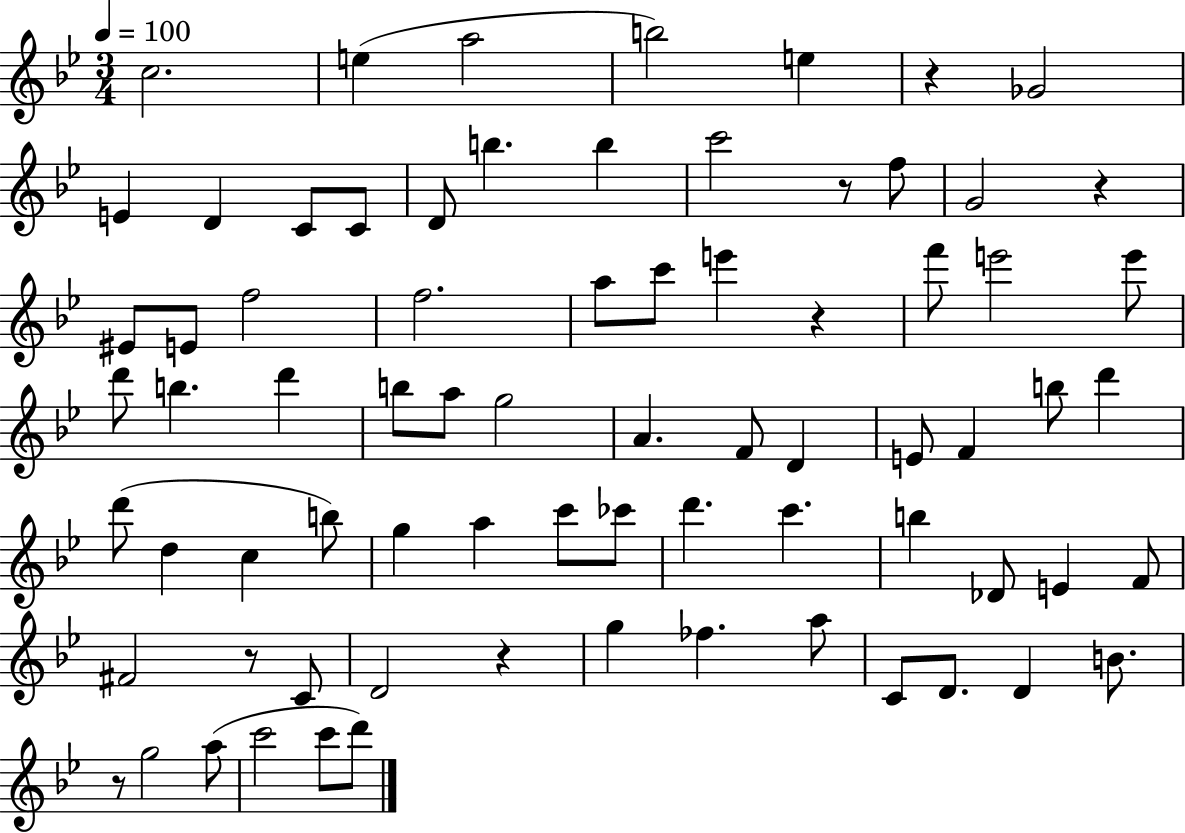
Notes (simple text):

C5/h. E5/q A5/h B5/h E5/q R/q Gb4/h E4/q D4/q C4/e C4/e D4/e B5/q. B5/q C6/h R/e F5/e G4/h R/q E#4/e E4/e F5/h F5/h. A5/e C6/e E6/q R/q F6/e E6/h E6/e D6/e B5/q. D6/q B5/e A5/e G5/h A4/q. F4/e D4/q E4/e F4/q B5/e D6/q D6/e D5/q C5/q B5/e G5/q A5/q C6/e Cb6/e D6/q. C6/q. B5/q Db4/e E4/q F4/e F#4/h R/e C4/e D4/h R/q G5/q Fb5/q. A5/e C4/e D4/e. D4/q B4/e. R/e G5/h A5/e C6/h C6/e D6/e